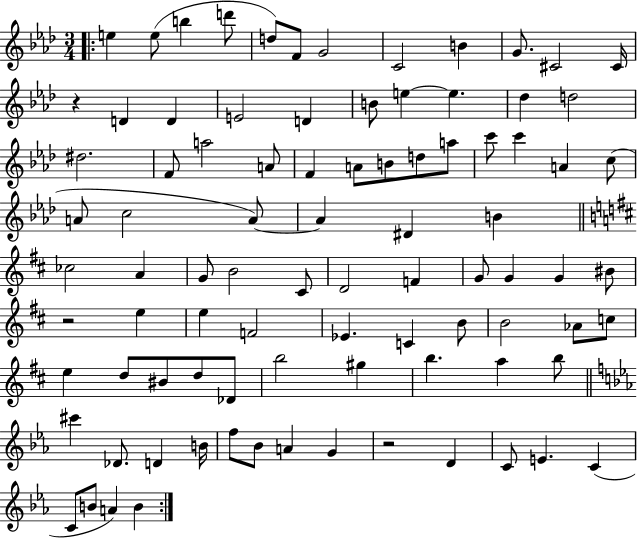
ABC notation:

X:1
T:
M:3/4
L:1/8
K:Ab
|: =e2 (=e =b2 =d' | =d) F G4 | C4 =B2 | G3/2 ^C4 ^C/2 |
z2 =D2 =D2 | =E4 =D2 | =B =e2- =e3 | d2 =d4 |
^d6 | F =a4 =A | F2 =A =B =d =a | c' c'2 =A2 (c |
=A c4 =A-) | =A2 ^D2 =B2 ||
K:D
_c4 A2 | G B4 C | D4 =F2 | G G2 G2 ^B |
z4 e2 | e2 =F4 | _E3 =C2 B | B4 _A =c |
e2 d ^B d _D | b4 ^g2 | b3 a2 b ||
K:Eb
^c'2 _D3/2 =D2 =B/2 | f B =A2 G2 | z4 D2 | C =E3 (C2 |
C =B =A2) =B2 :|